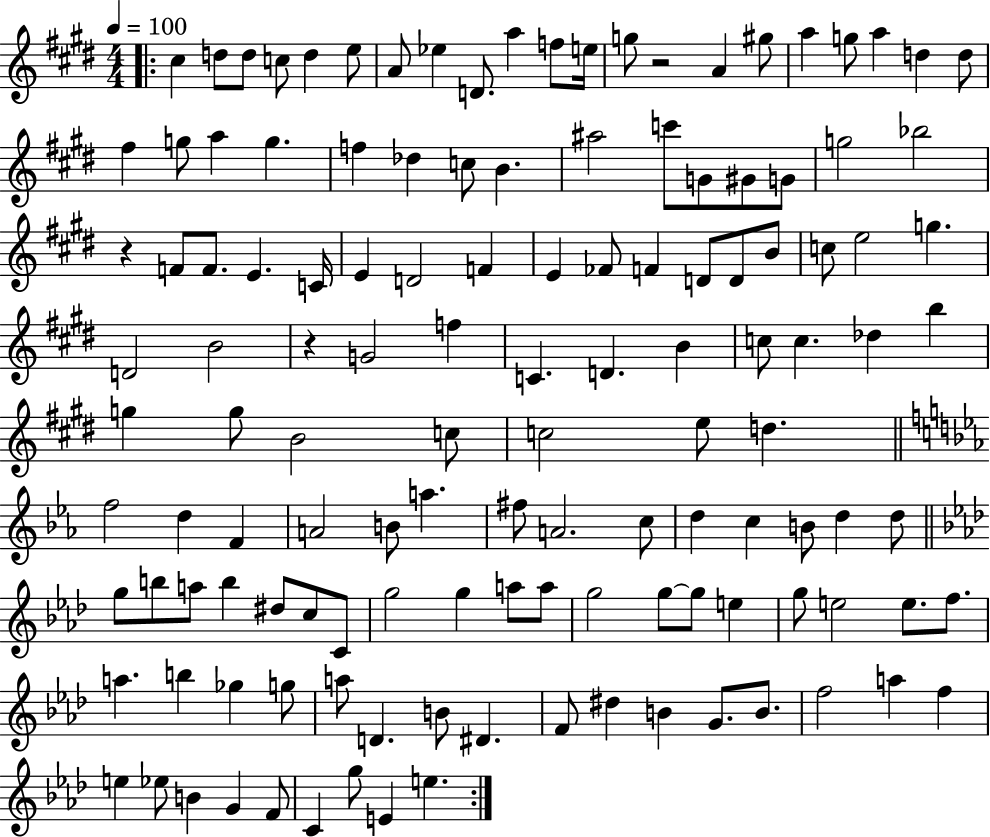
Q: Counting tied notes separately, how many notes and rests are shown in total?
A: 130